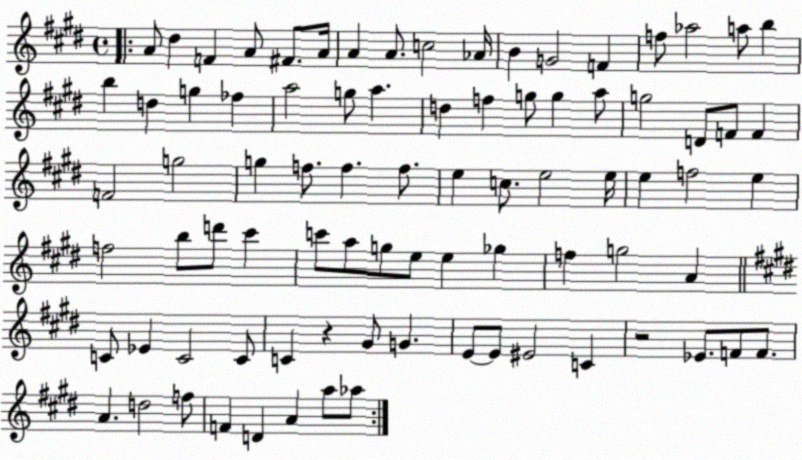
X:1
T:
M:C
L:1/8
K:E
|: A d2 =F2 A ^F3/2 A/2 | A2 A3/2 =c4 _A/2 | B2 =G4 =F2 | =f _a4 =a b2 |
b2 =d2 =g2 _f2 | a4 =g a3 | =d2 =f2 =g =g2 a | =g4 =D =F =F2 |
=F4 =g4 | =g2 =f3/2 =f3 =f3/2 | e2 =c3/2 e4 e/2 | e2 =f4 e2 |
=f4 b =d' c'2 | =c' a =g e e2 _g2 | =f2 =g4 A2 ||
K:E
=C _E2 =C4 =C | =C2 z2 G =G3 | E- E ^E4 =C2 | z4 _E3/2 =F =F3/2 |
A3 =d4 =f | =F2 =D2 A2 a _a :|